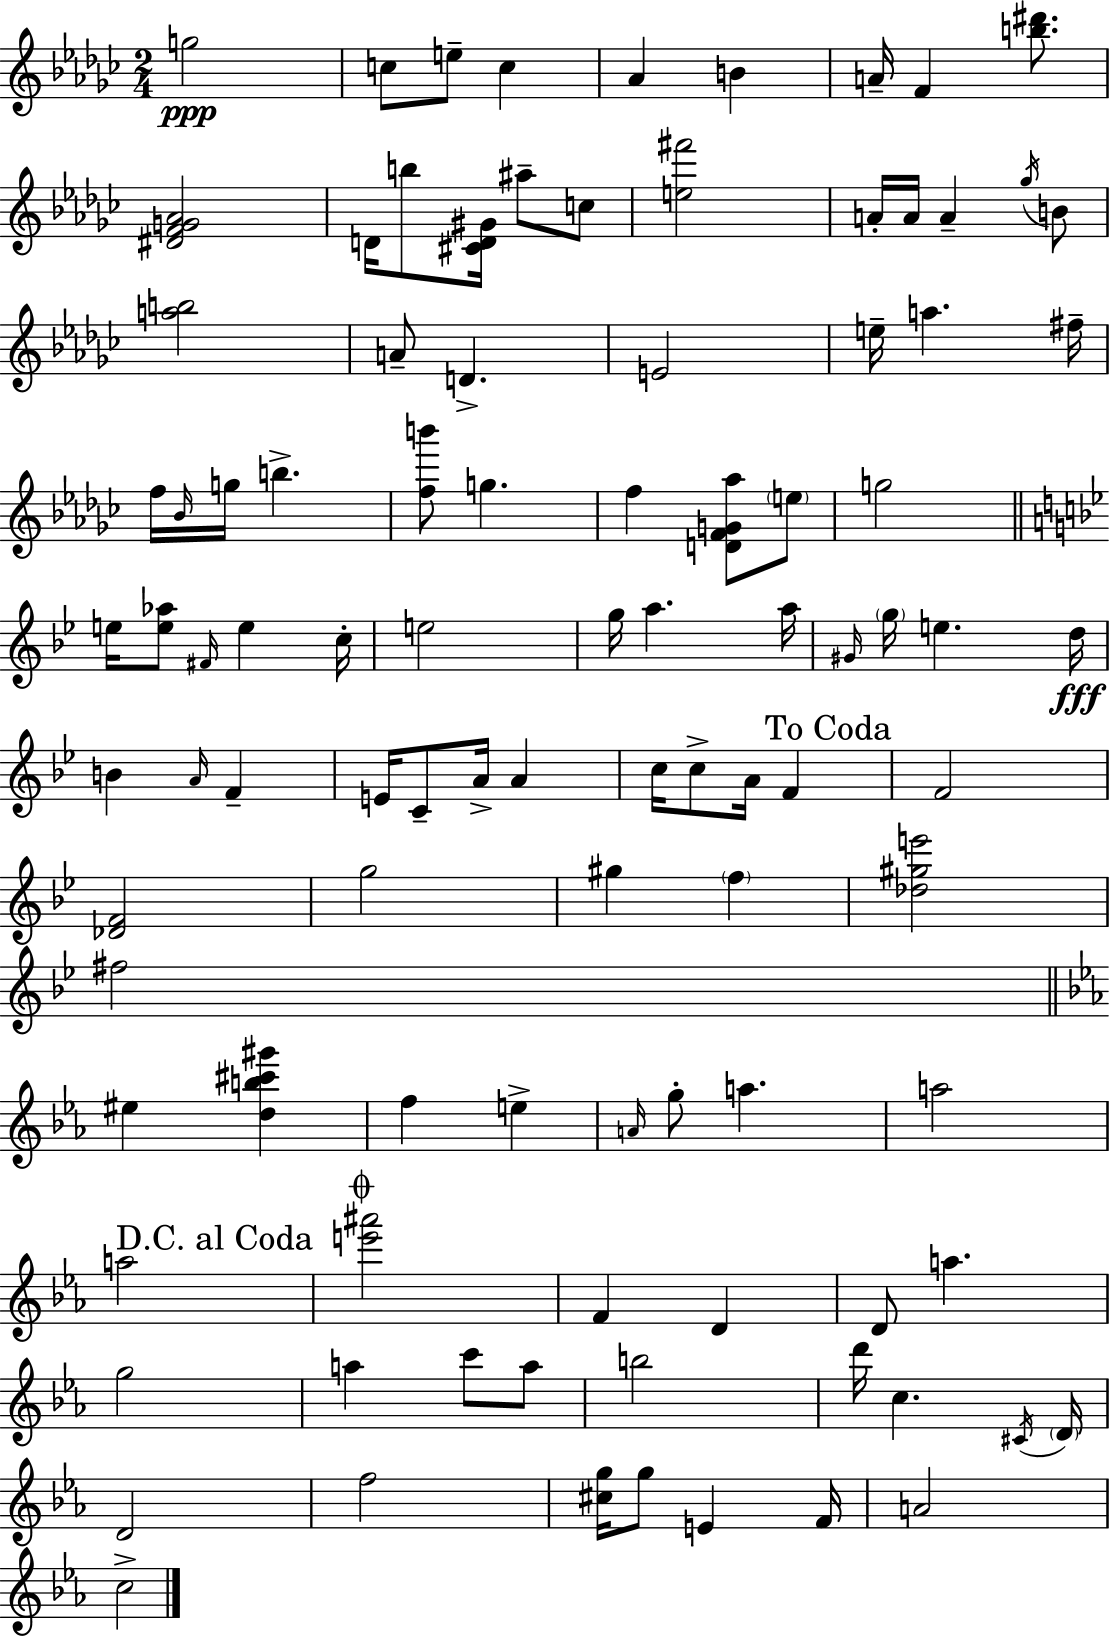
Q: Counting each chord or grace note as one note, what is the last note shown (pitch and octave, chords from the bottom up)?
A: C5